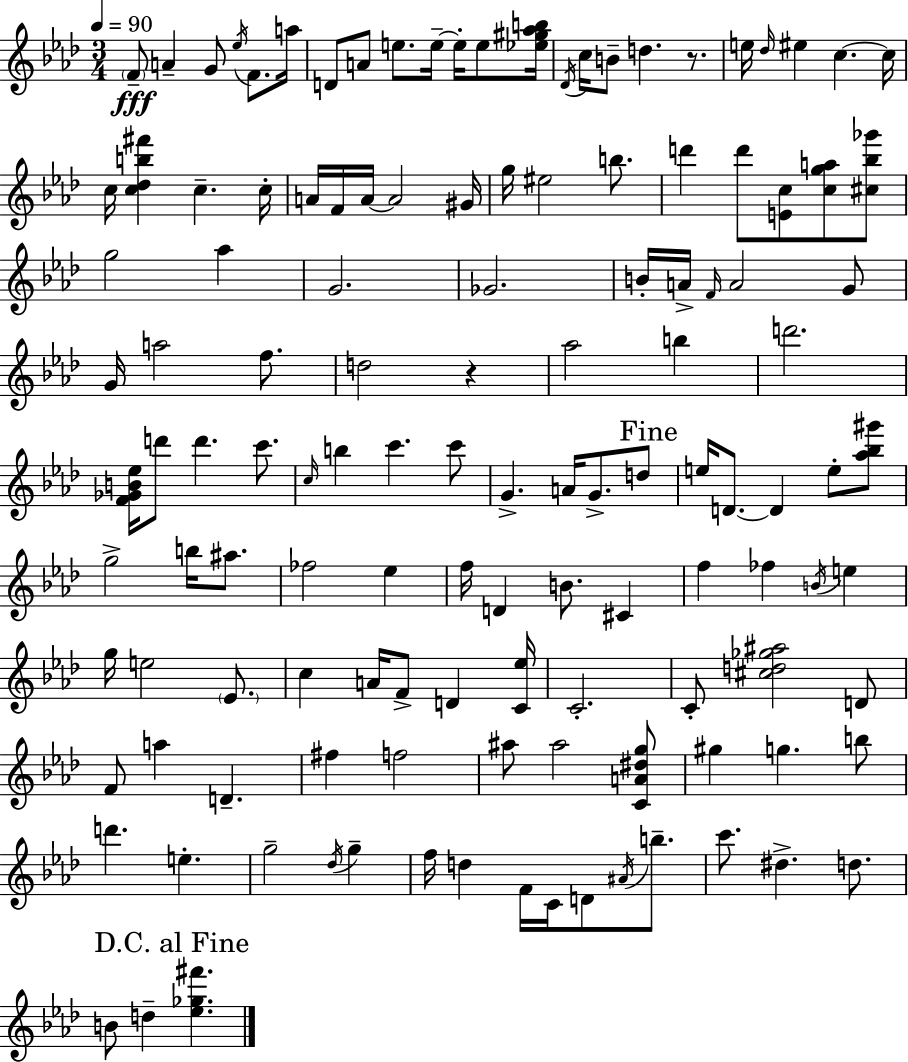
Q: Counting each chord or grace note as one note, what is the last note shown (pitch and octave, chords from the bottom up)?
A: [Eb5,Gb5,F#6]